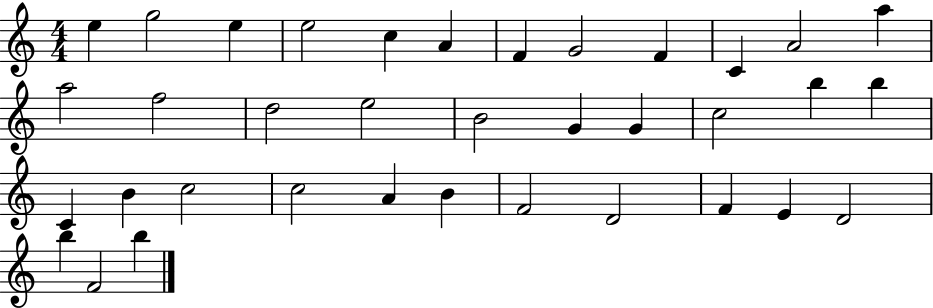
{
  \clef treble
  \numericTimeSignature
  \time 4/4
  \key c \major
  e''4 g''2 e''4 | e''2 c''4 a'4 | f'4 g'2 f'4 | c'4 a'2 a''4 | \break a''2 f''2 | d''2 e''2 | b'2 g'4 g'4 | c''2 b''4 b''4 | \break c'4 b'4 c''2 | c''2 a'4 b'4 | f'2 d'2 | f'4 e'4 d'2 | \break b''4 f'2 b''4 | \bar "|."
}